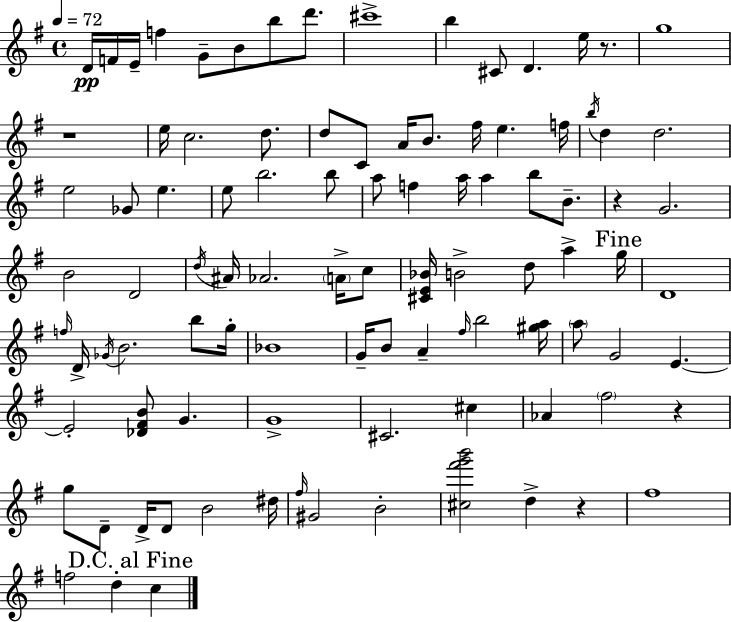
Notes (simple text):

D4/s F4/s E4/s F5/q G4/e B4/e B5/e D6/e. C#6/w B5/q C#4/e D4/q. E5/s R/e. G5/w R/w E5/s C5/h. D5/e. D5/e C4/e A4/s B4/e. F#5/s E5/q. F5/s {B5/s} D5/q D5/h. E5/h Gb4/e E5/q. E5/e B5/h. B5/e A5/e F5/q A5/s A5/q B5/e B4/e. R/q G4/h. B4/h D4/h {D5/s} A#4/s Ab4/h. A4/s C5/e [C#4,E4,Bb4]/s B4/h D5/e A5/q G5/s D4/w {F5/s} D4/s {Gb4/s} B4/h. B5/e G5/s Bb4/w G4/s B4/e A4/q {F#5/s} B5/h [G#5,A5]/s A5/e G4/h E4/q. E4/h [Db4,F#4,B4]/e G4/q. G4/w C#4/h. C#5/q Ab4/q F#5/h R/q G5/e D4/e D4/s D4/e B4/h D#5/s {F#5/s} G#4/h B4/h [C#5,F#6,G6,B6]/h D5/q R/q F#5/w F5/h D5/q C5/q